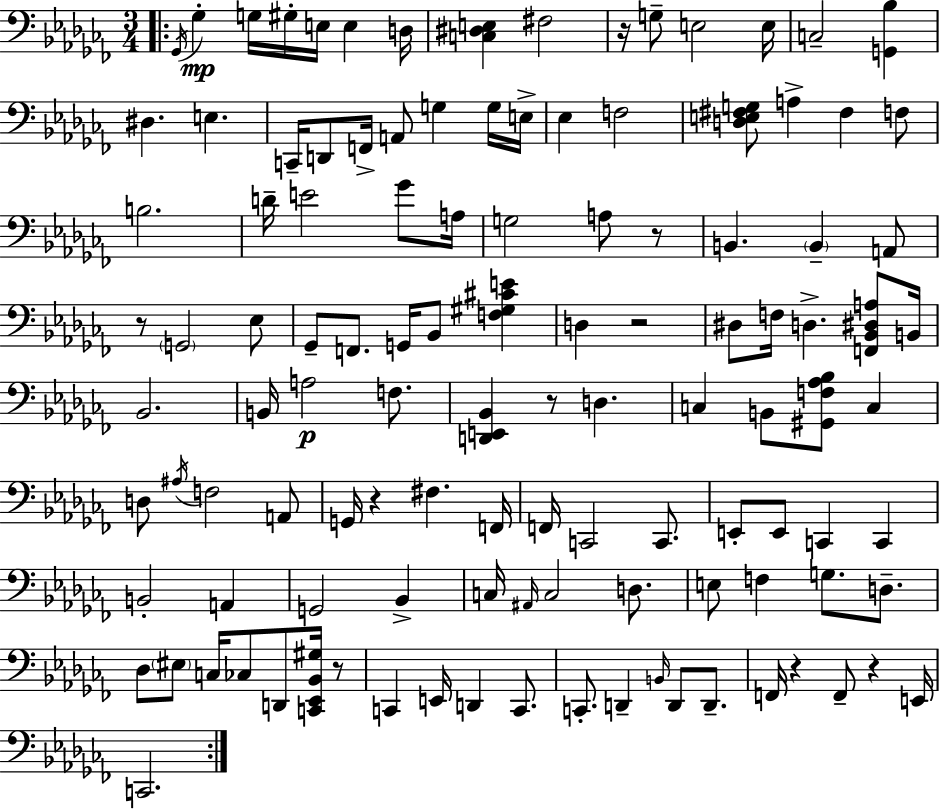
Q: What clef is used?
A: bass